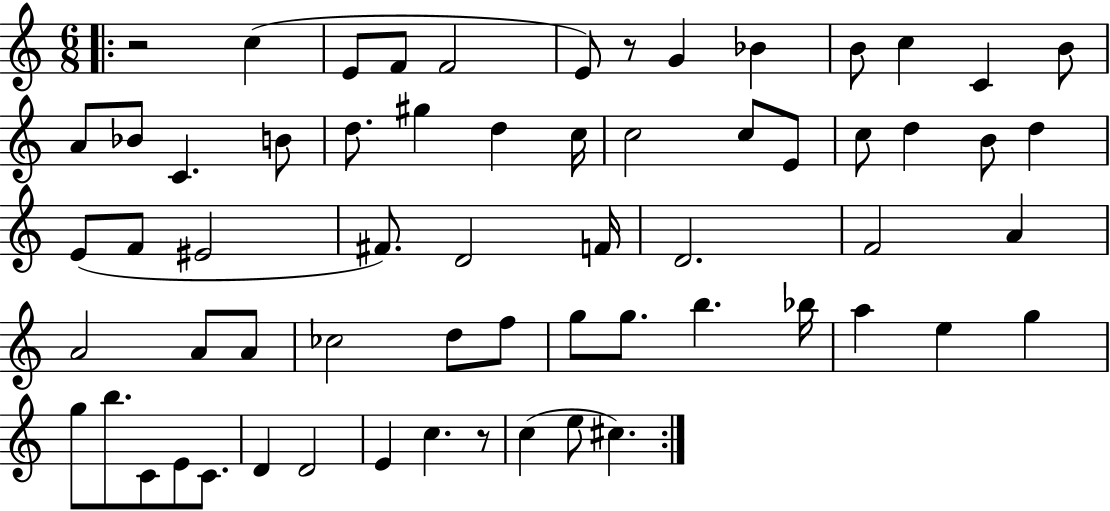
{
  \clef treble
  \numericTimeSignature
  \time 6/8
  \key c \major
  \repeat volta 2 { \bar ".|:" r2 c''4( | e'8 f'8 f'2 | e'8) r8 g'4 bes'4 | b'8 c''4 c'4 b'8 | \break a'8 bes'8 c'4. b'8 | d''8. gis''4 d''4 c''16 | c''2 c''8 e'8 | c''8 d''4 b'8 d''4 | \break e'8( f'8 eis'2 | fis'8.) d'2 f'16 | d'2. | f'2 a'4 | \break a'2 a'8 a'8 | ces''2 d''8 f''8 | g''8 g''8. b''4. bes''16 | a''4 e''4 g''4 | \break g''8 b''8. c'8 e'8 c'8. | d'4 d'2 | e'4 c''4. r8 | c''4( e''8 cis''4.) | \break }
}